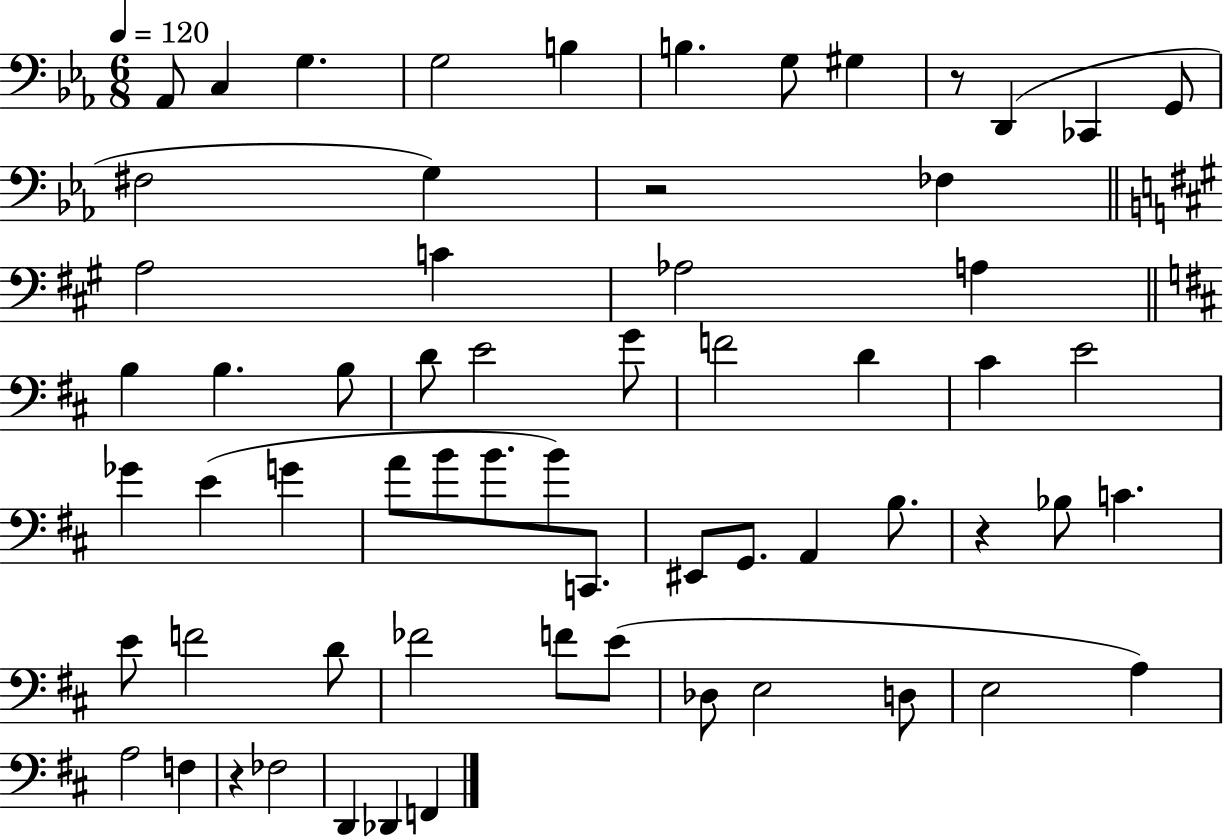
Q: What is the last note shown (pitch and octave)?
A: F2